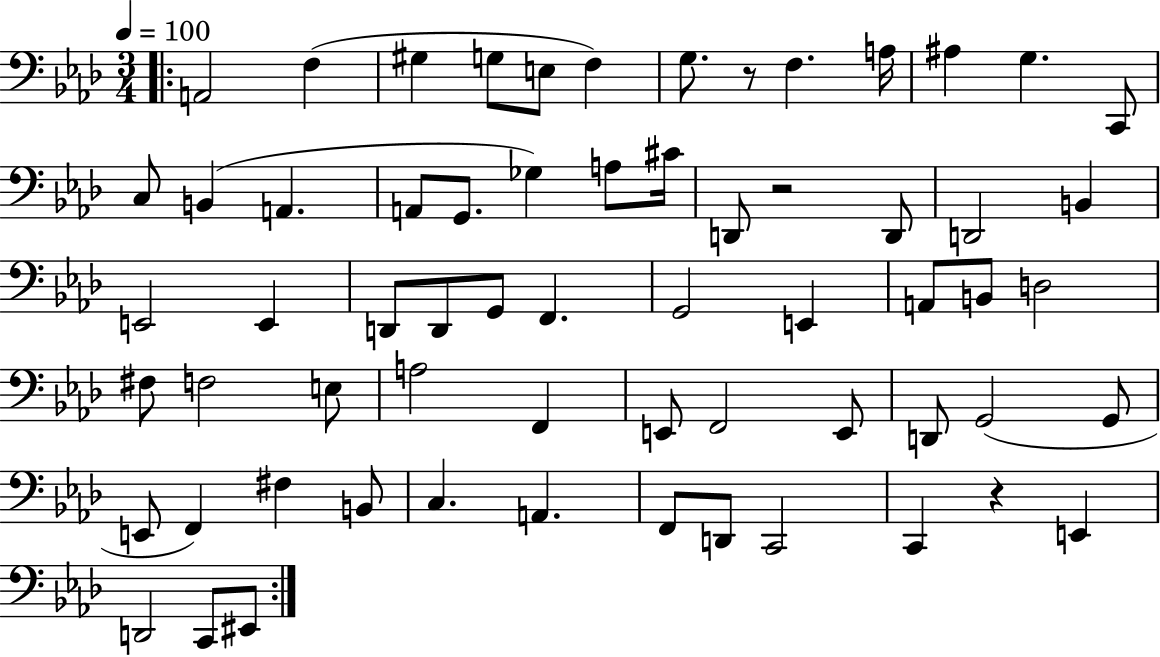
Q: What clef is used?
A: bass